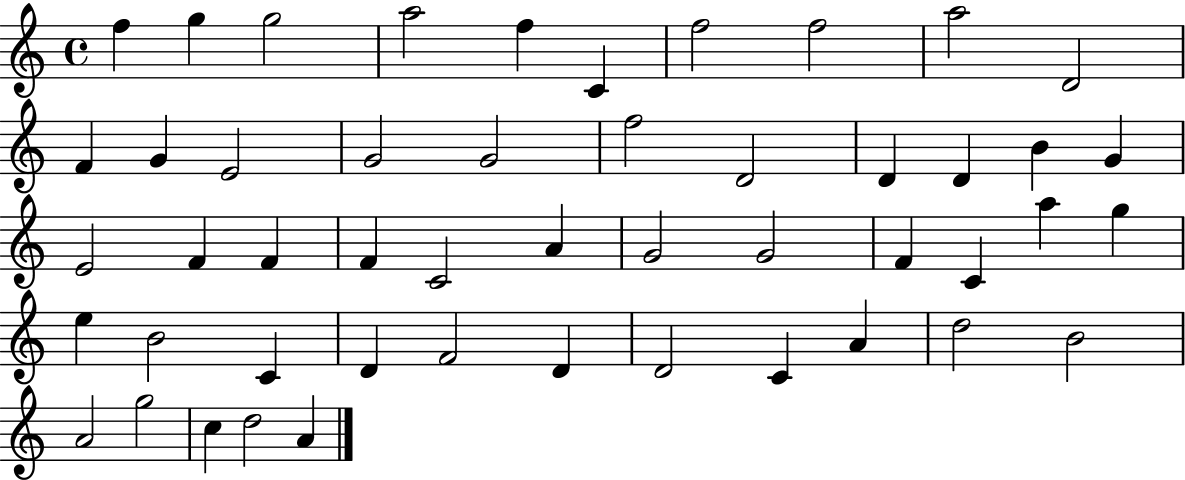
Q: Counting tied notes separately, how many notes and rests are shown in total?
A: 49